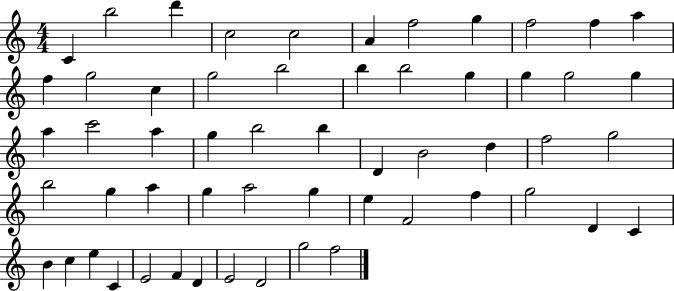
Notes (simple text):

C4/q B5/h D6/q C5/h C5/h A4/q F5/h G5/q F5/h F5/q A5/q F5/q G5/h C5/q G5/h B5/h B5/q B5/h G5/q G5/q G5/h G5/q A5/q C6/h A5/q G5/q B5/h B5/q D4/q B4/h D5/q F5/h G5/h B5/h G5/q A5/q G5/q A5/h G5/q E5/q F4/h F5/q G5/h D4/q C4/q B4/q C5/q E5/q C4/q E4/h F4/q D4/q E4/h D4/h G5/h F5/h